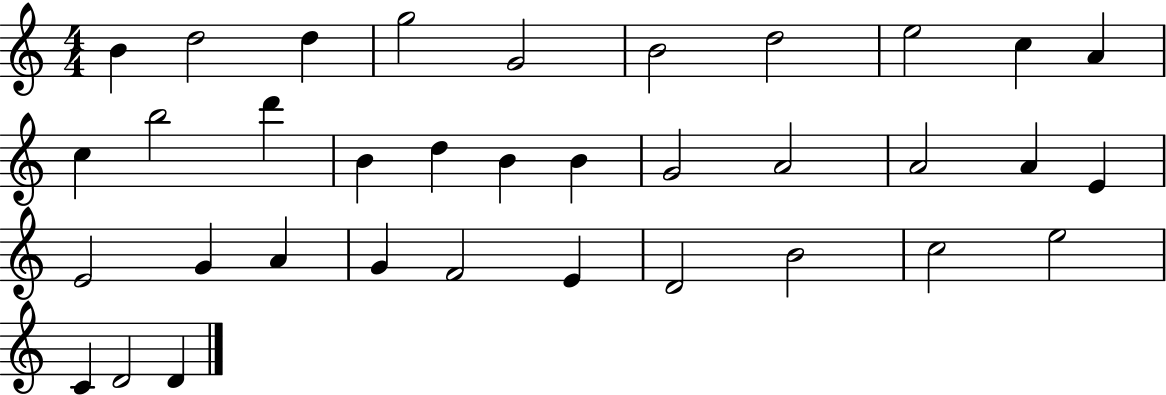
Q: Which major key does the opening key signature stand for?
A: C major